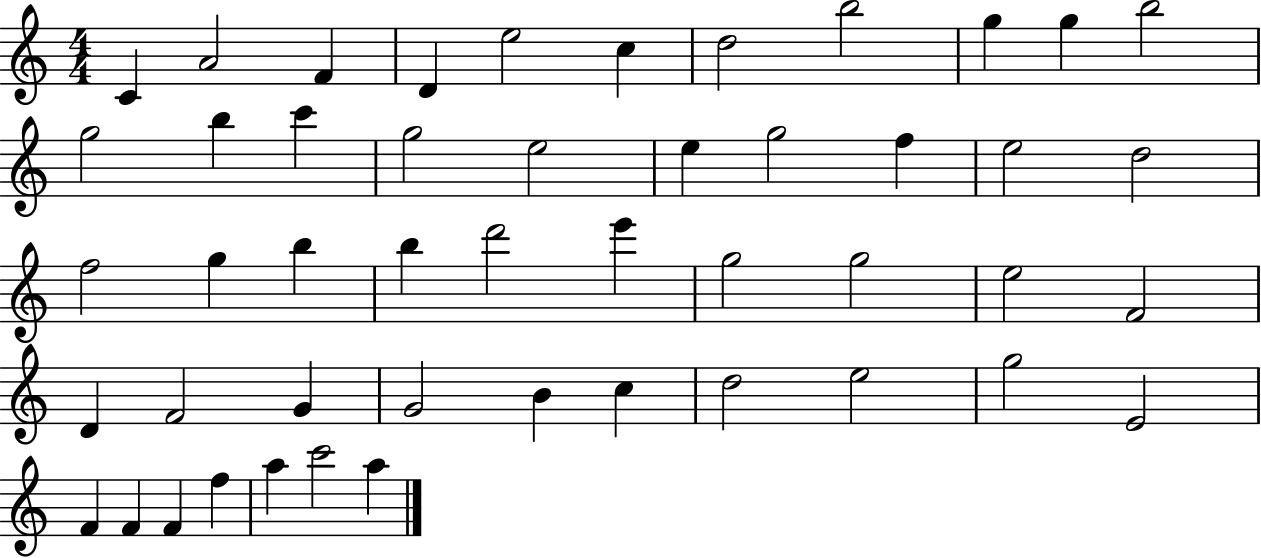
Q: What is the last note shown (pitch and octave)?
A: A5